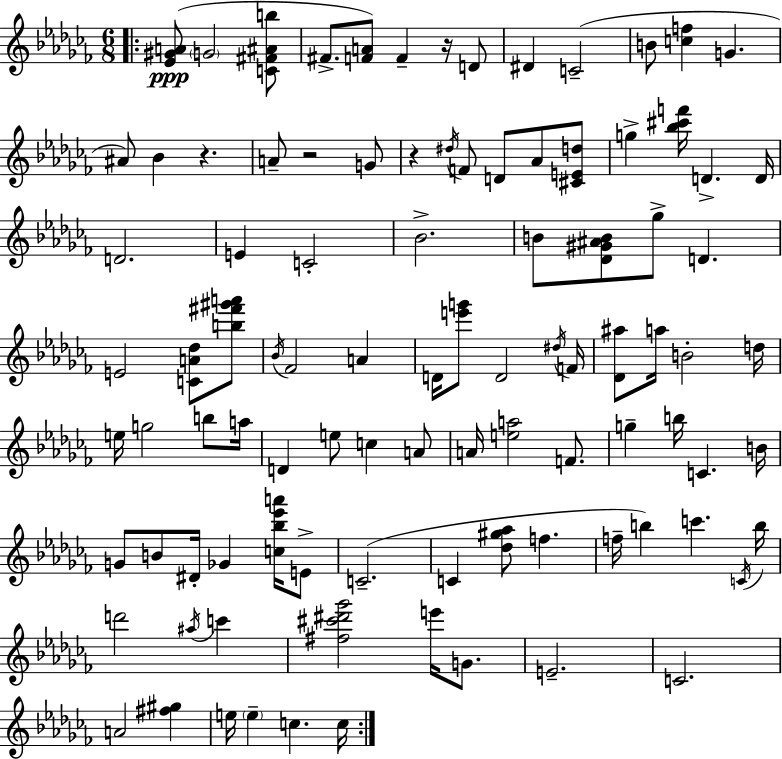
X:1
T:
M:6/8
L:1/8
K:Abm
|: (!ppp![E^G=A] =G4 [=C^F^A=b] | !accent!^F3/2 [=F=A]) !tenuto!=F2 z/2 =D | ^D2 (!tenuto!=C4 | =B [=c=f]2 =G3 |
^A) B2 z3 | !tenuto!=A z4 =G | z2 {/^d/2} =F =D A [^C=E=d] | !accent!=g2 [b^c'=f']/2 !accent!=D3 =D/2 |
=D6 | =E2 .=C4 | !accent!B6 | =B [D^G^A=B] !accent!_g =D3 |
=E4 [=C=Ad] [=b^f'^g'=a'] | {/B/2} F4 =A2 | =D/2 [=e'=g'] =D4 {/^d/2} =F/2 | [D^a] =a/2 .=B4 =d/2 |
=e/2 =g4 =b =a/2 | =D2 =e =c2 =A | =A/2 [=e=a]4 =F3/2 | !tenuto!=g2 =b/2 =C3 =B/2 |
=G =B .^D/2 _G2 [=c_be'=a']/2 !accent!=E | (!tenuto!=C6 | =C2 [d^ga] =f3 | !tenuto!=f/2 =b2) =c'3 {/=C/2} =b/2 |
=d'4 {/^a/2} =c'2 | [^f^c'^d'g']4 =e'/2 =G3/2 | !tenuto!=E6 | =C6 |
=A4 [^f^g]2 | =e/2 !tenuto!=e2 =c3 =c/2 :|